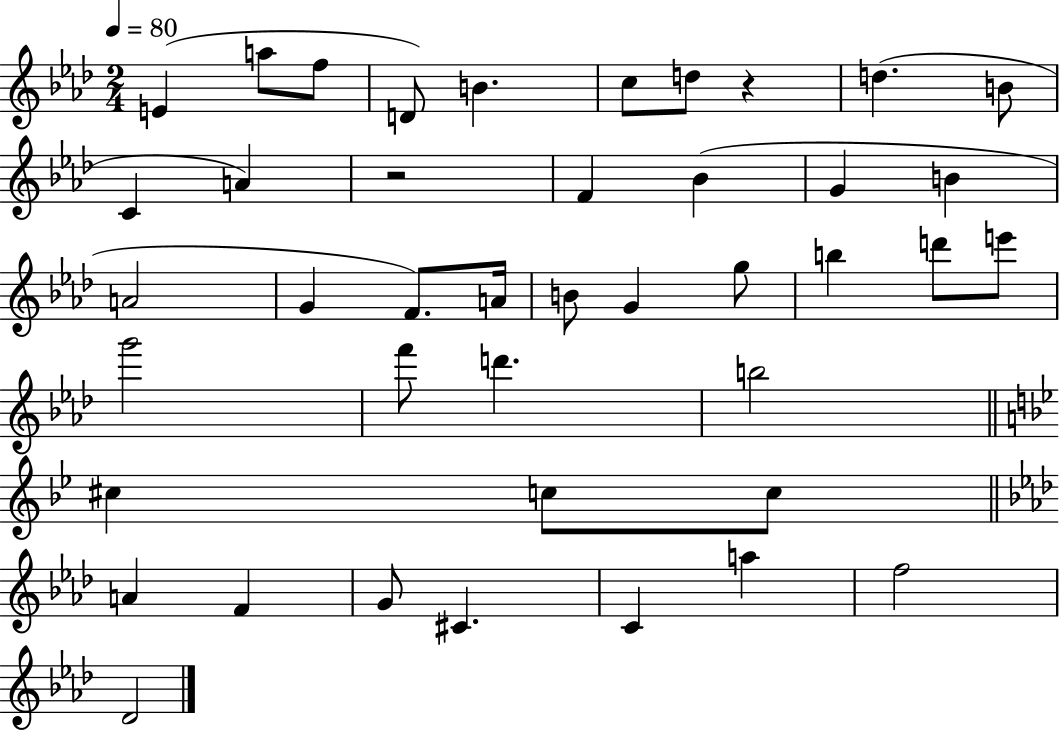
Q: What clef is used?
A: treble